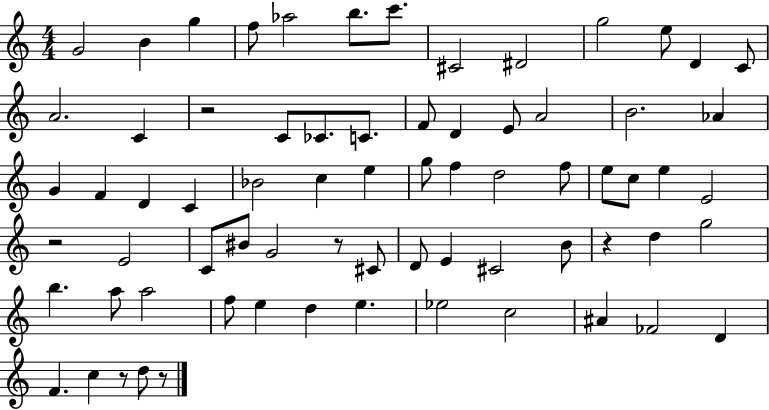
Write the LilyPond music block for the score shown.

{
  \clef treble
  \numericTimeSignature
  \time 4/4
  \key c \major
  g'2 b'4 g''4 | f''8 aes''2 b''8. c'''8. | cis'2 dis'2 | g''2 e''8 d'4 c'8 | \break a'2. c'4 | r2 c'8 ces'8. c'8. | f'8 d'4 e'8 a'2 | b'2. aes'4 | \break g'4 f'4 d'4 c'4 | bes'2 c''4 e''4 | g''8 f''4 d''2 f''8 | e''8 c''8 e''4 e'2 | \break r2 e'2 | c'8 bis'8 g'2 r8 cis'8 | d'8 e'4 cis'2 b'8 | r4 d''4 g''2 | \break b''4. a''8 a''2 | f''8 e''4 d''4 e''4. | ees''2 c''2 | ais'4 fes'2 d'4 | \break f'4. c''4 r8 d''8 r8 | \bar "|."
}